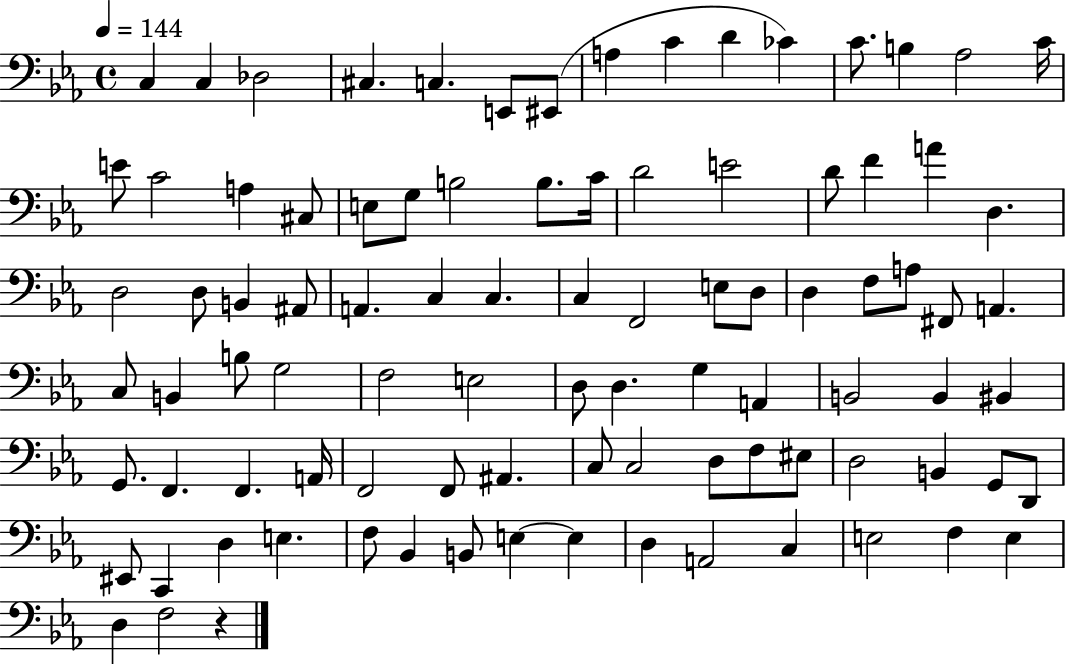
C3/q C3/q Db3/h C#3/q. C3/q. E2/e E#2/e A3/q C4/q D4/q Cb4/q C4/e. B3/q Ab3/h C4/s E4/e C4/h A3/q C#3/e E3/e G3/e B3/h B3/e. C4/s D4/h E4/h D4/e F4/q A4/q D3/q. D3/h D3/e B2/q A#2/e A2/q. C3/q C3/q. C3/q F2/h E3/e D3/e D3/q F3/e A3/e F#2/e A2/q. C3/e B2/q B3/e G3/h F3/h E3/h D3/e D3/q. G3/q A2/q B2/h B2/q B#2/q G2/e. F2/q. F2/q. A2/s F2/h F2/e A#2/q. C3/e C3/h D3/e F3/e E#3/e D3/h B2/q G2/e D2/e E#2/e C2/q D3/q E3/q. F3/e Bb2/q B2/e E3/q E3/q D3/q A2/h C3/q E3/h F3/q E3/q D3/q F3/h R/q